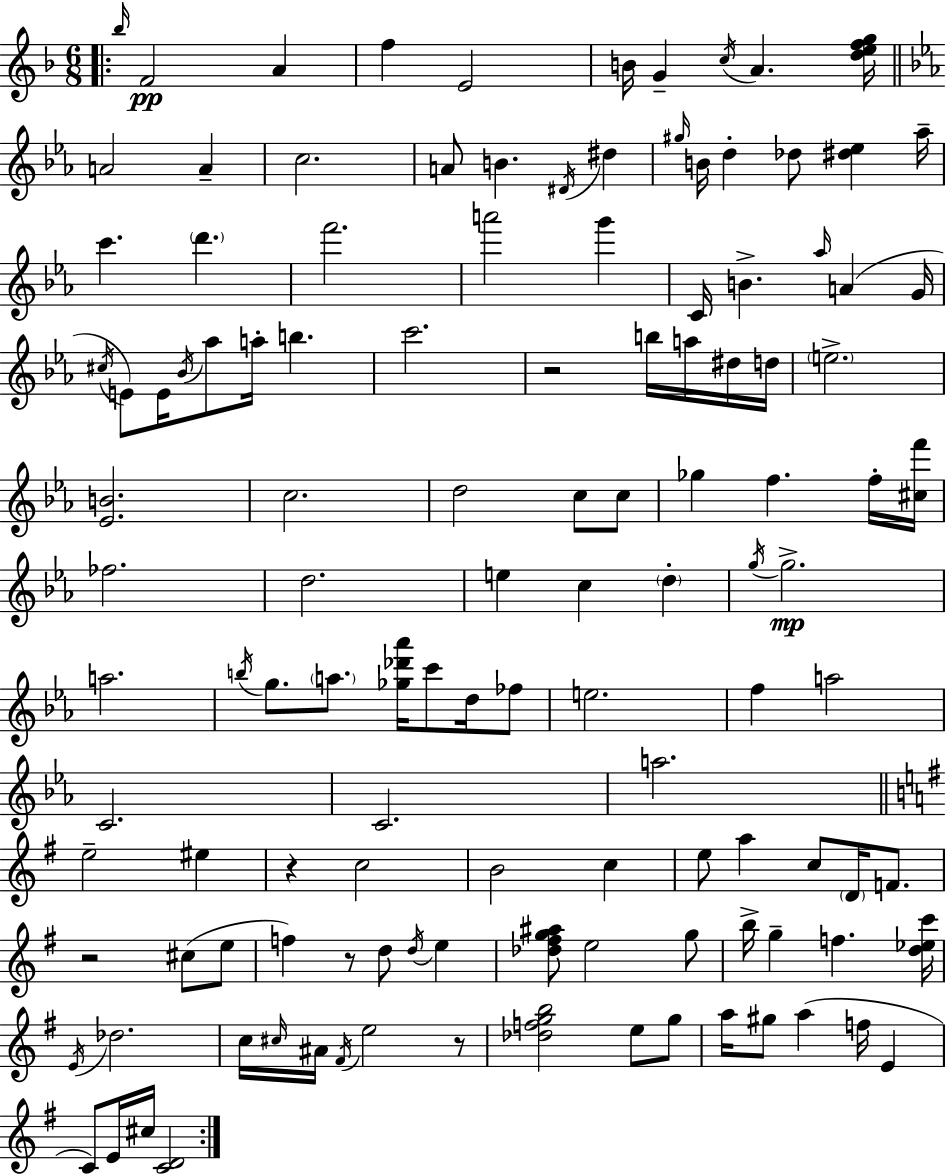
{Bb5/s} F4/h A4/q F5/q E4/h B4/s G4/q {C5/s} A4/q. [D5,E5,F5,G5]/s A4/h A4/q C5/h. A4/e B4/q. {D#4/s} D#5/q {G#5/s} B4/s D5/q Db5/e [D#5,Eb5]/q Ab5/s C6/q. D6/q. F6/h. A6/h G6/q C4/s B4/q. {Ab5/s} A4/q G4/s {C#5/s} E4/e E4/s {Bb4/s} Ab5/e A5/s B5/q. C6/h. R/h B5/s A5/s D#5/s D5/s E5/h. [Eb4,B4]/h. C5/h. D5/h C5/e C5/e Gb5/q F5/q. F5/s [C#5,F6]/s Fb5/h. D5/h. E5/q C5/q D5/q {G5/s} G5/h. A5/h. {B5/s} G5/e. A5/e. [Gb5,Db6,Ab6]/s C6/e D5/s Fb5/e E5/h. F5/q A5/h C4/h. C4/h. A5/h. E5/h E#5/q R/q C5/h B4/h C5/q E5/e A5/q C5/e D4/s F4/e. R/h C#5/e E5/e F5/q R/e D5/e {D5/s} E5/q [Db5,F#5,G5,A#5]/e E5/h G5/e B5/s G5/q F5/q. [D5,Eb5,C6]/s {E4/s} Db5/h. C5/s {C#5/s} A#4/s {F#4/s} E5/h R/e [Db5,F5,G5,B5]/h E5/e G5/e A5/s G#5/e A5/q F5/s E4/q C4/e E4/s C#5/s [C4,D4]/h